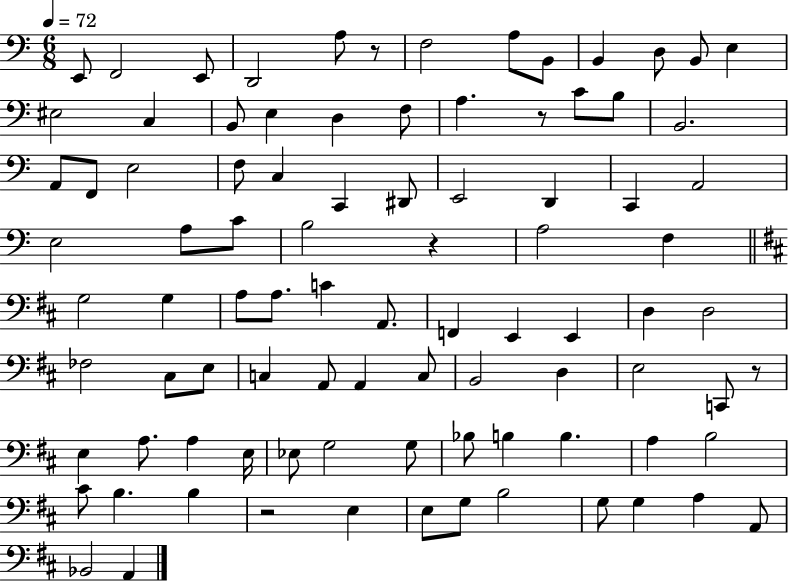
E2/e F2/h E2/e D2/h A3/e R/e F3/h A3/e B2/e B2/q D3/e B2/e E3/q E#3/h C3/q B2/e E3/q D3/q F3/e A3/q. R/e C4/e B3/e B2/h. A2/e F2/e E3/h F3/e C3/q C2/q D#2/e E2/h D2/q C2/q A2/h E3/h A3/e C4/e B3/h R/q A3/h F3/q G3/h G3/q A3/e A3/e. C4/q A2/e. F2/q E2/q E2/q D3/q D3/h Fb3/h C#3/e E3/e C3/q A2/e A2/q C3/e B2/h D3/q E3/h C2/e R/e E3/q A3/e. A3/q E3/s Eb3/e G3/h G3/e Bb3/e B3/q B3/q. A3/q B3/h C#4/e B3/q. B3/q R/h E3/q E3/e G3/e B3/h G3/e G3/q A3/q A2/e Bb2/h A2/q